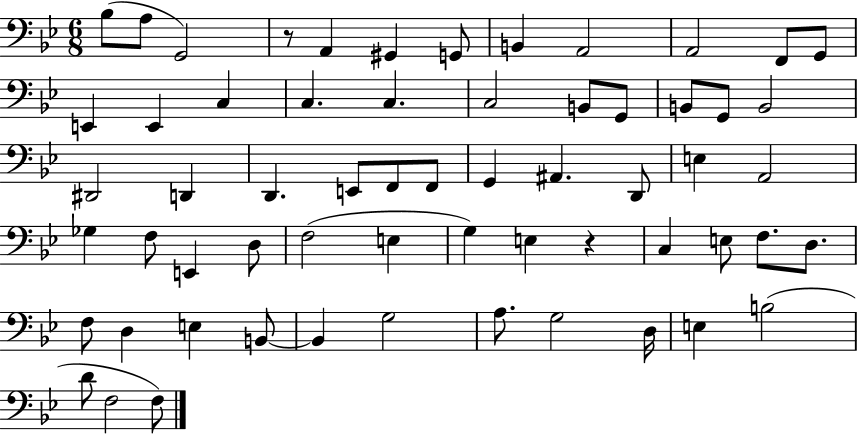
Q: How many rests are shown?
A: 2